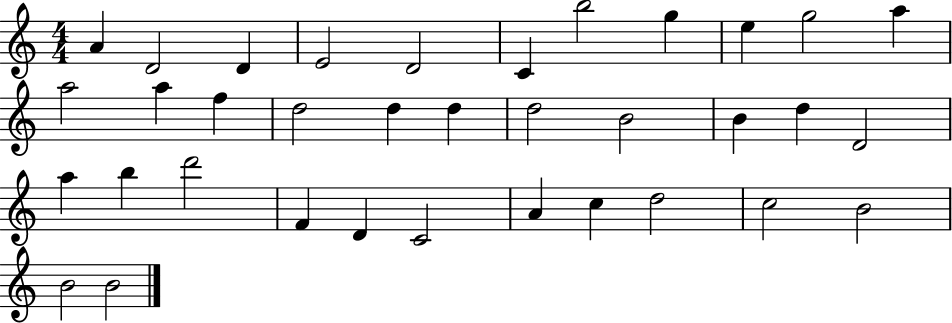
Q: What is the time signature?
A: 4/4